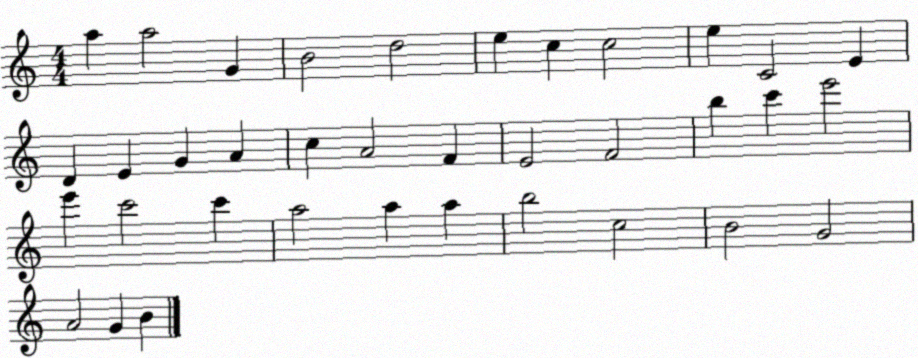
X:1
T:
M:4/4
L:1/8
K:C
a2 a4 G2 | B4 d4 | e2 c2 c4 | e2 C4 E2 |
D2 E2 G2 A2 | c2 A4 F2 | E4 F4 | b2 c'2 e'4 |
e'2 c'4 c'2 | a4 a2 a2 | b4 c4 | B4 G4 |
A4 G2 B2 |]